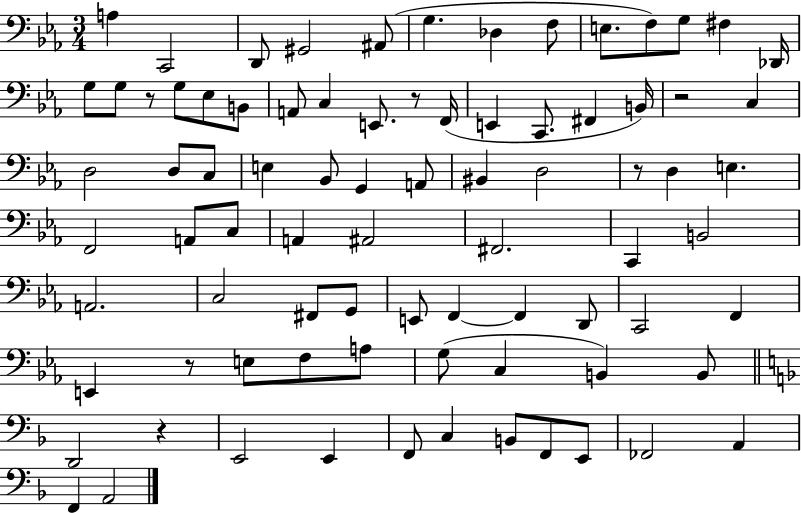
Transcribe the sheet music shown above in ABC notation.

X:1
T:
M:3/4
L:1/8
K:Eb clef=bass
=A,2 C,,4 | D,, ^G,,4 (^A,, | G,3 _D,2 F, | =E,3/2 F,) G, ^F,2 _D,,/2 |
G, G, z G, E, =B,, | =A,, C,2 =E,,3/2 z (F,,/2 | =E,,2 C,,3/2 ^F,,2 =B,,/2) | z4 C,2 |
D,4 D, C, | =E,2 B,, G,,2 =A,, | ^B,,2 D,4 | z D,2 =E,3 |
F,,4 =A,, C, | =A,,2 ^A,,4 | ^F,,6 | C,,2 =B,,4 |
=A,,6 | C,4 ^F,, G,, | =E,, F,,2- F,,2 D,, | C,,4 F,,2 |
=E,,2 z =E, F, =A, | (G, C,2 =B,,2) =B,, ||
K:Dm clef=bass
D,,4 z2 | E,,4 E,,2 | F,, C,2 =B,, F,, E,, | _F,,4 A,,2 |
F,,2 A,,4 |]